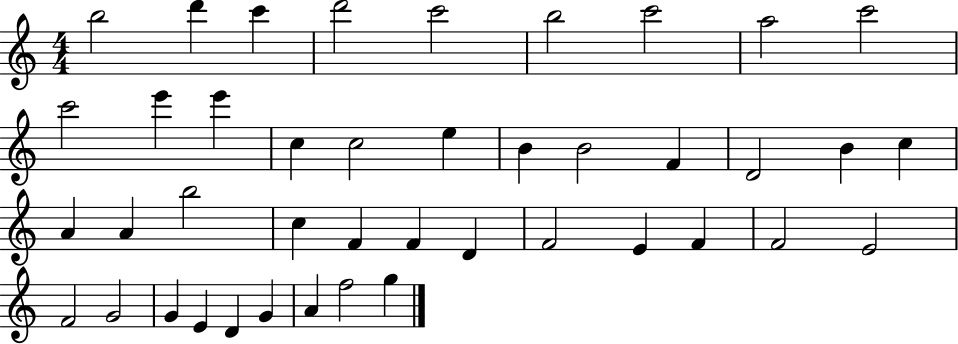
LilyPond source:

{
  \clef treble
  \numericTimeSignature
  \time 4/4
  \key c \major
  b''2 d'''4 c'''4 | d'''2 c'''2 | b''2 c'''2 | a''2 c'''2 | \break c'''2 e'''4 e'''4 | c''4 c''2 e''4 | b'4 b'2 f'4 | d'2 b'4 c''4 | \break a'4 a'4 b''2 | c''4 f'4 f'4 d'4 | f'2 e'4 f'4 | f'2 e'2 | \break f'2 g'2 | g'4 e'4 d'4 g'4 | a'4 f''2 g''4 | \bar "|."
}